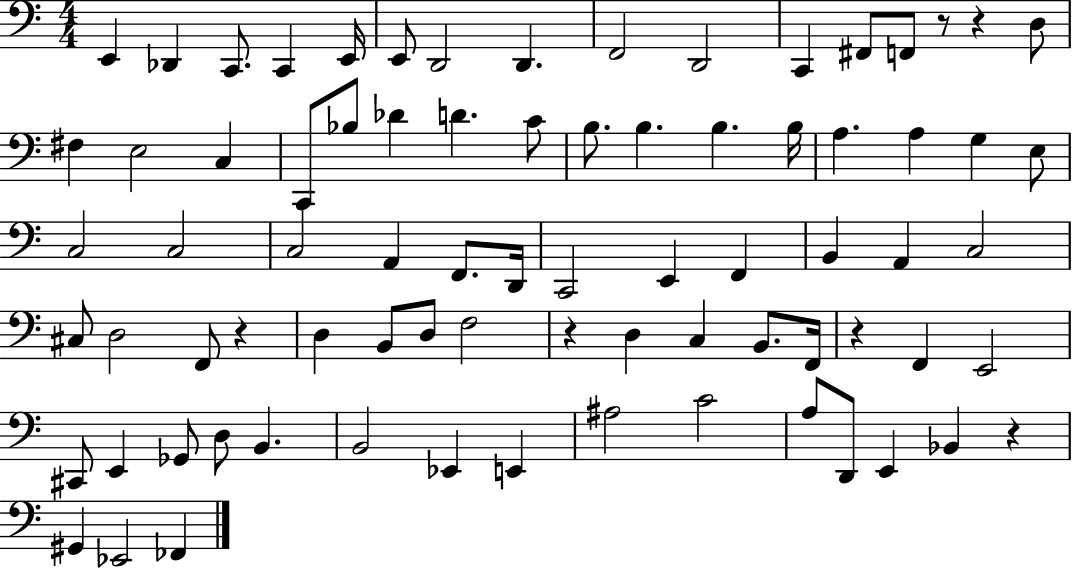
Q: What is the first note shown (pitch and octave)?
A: E2